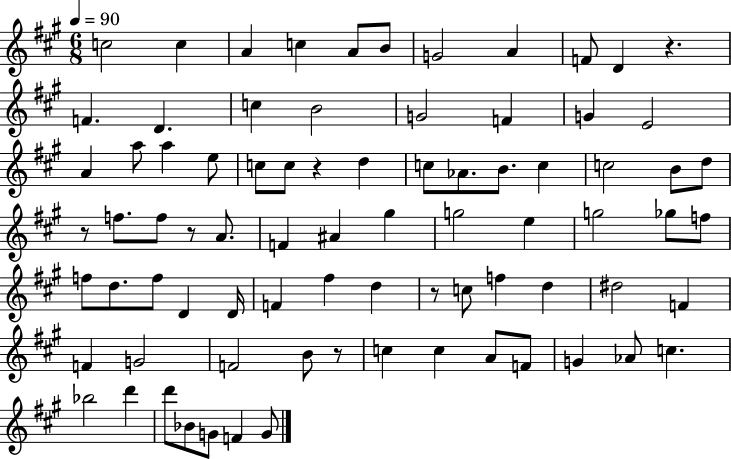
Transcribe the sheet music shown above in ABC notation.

X:1
T:
M:6/8
L:1/8
Q:1/4=90
K:A
=c4 =c2 | A2 =c2 A B | =G4 A2 | =F D2 z3 |
=F3 D3 | =c2 B4 | =G4 =F2 | =G2 E4 |
A2 a a2 e | =c =c z2 d2 | =c _A3/2 B3/2 =c2 | =c4 B d |
z =f3/2 =f z A3/2 | =F2 ^A2 g2 | =g4 e2 | =g4 _g =f |
=f d3/2 =f D2 D/2 | =F2 ^f2 d2 | z =c =f2 d2 | ^d4 =F2 |
=F2 =G4 | =F4 B z | =c2 =c2 A =F | =G2 _A =c3 |
_b4 d'2 | d' _B =G =F2 =G |]